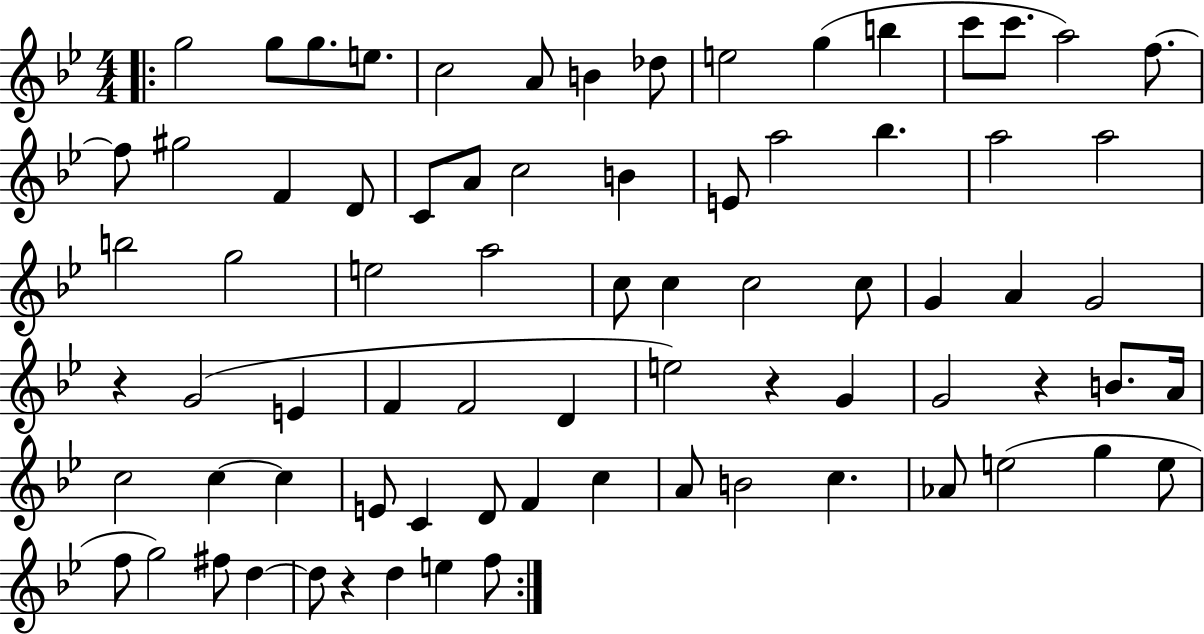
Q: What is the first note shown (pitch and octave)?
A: G5